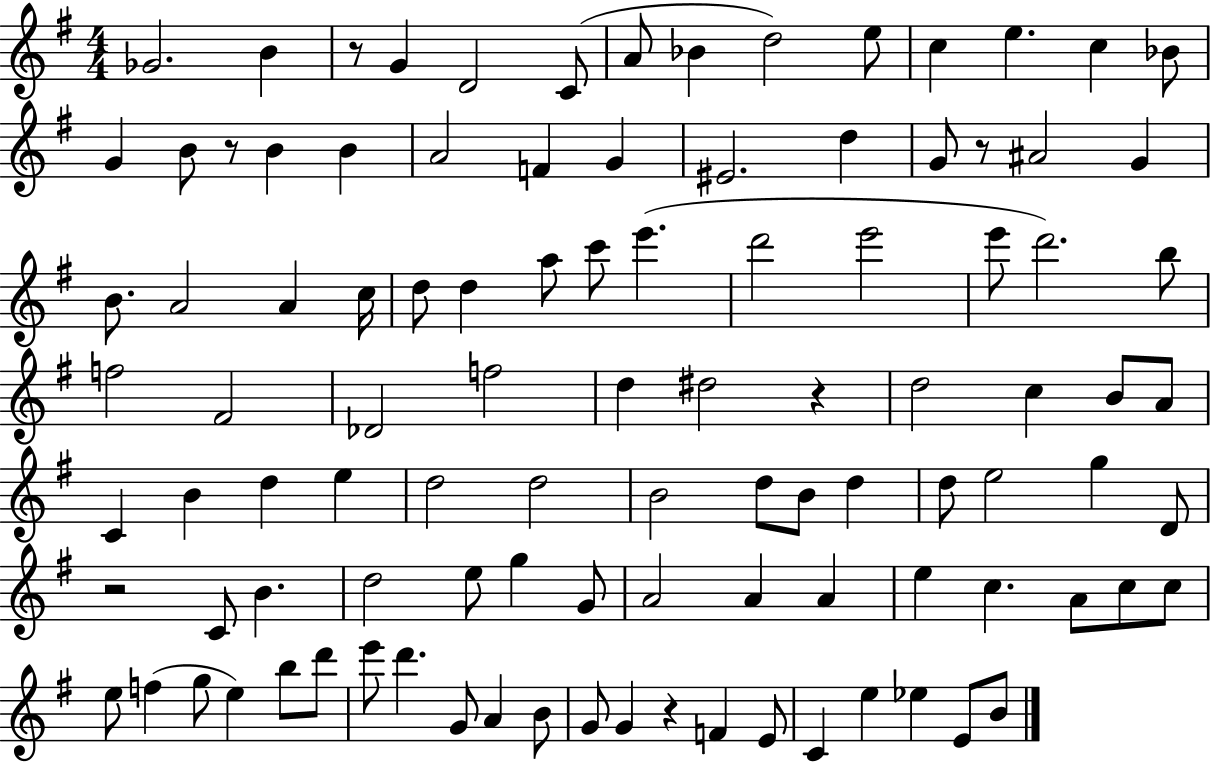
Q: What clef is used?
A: treble